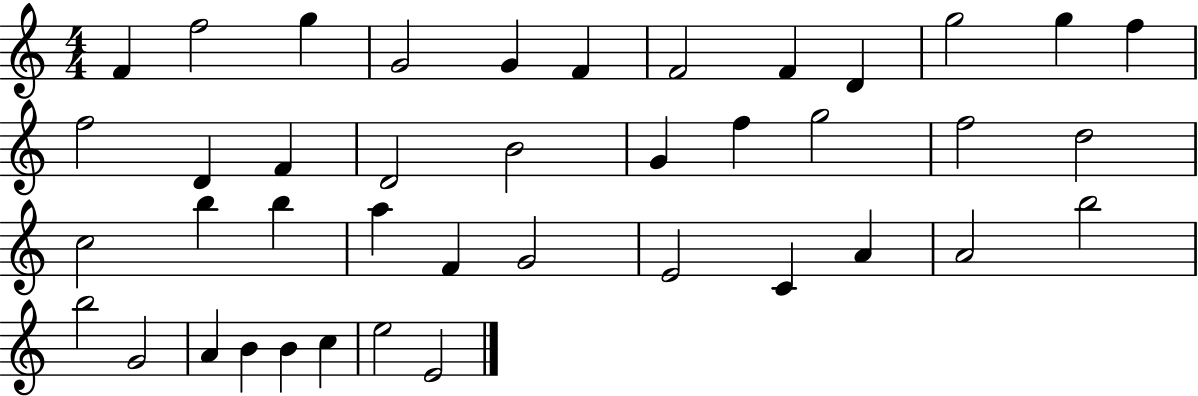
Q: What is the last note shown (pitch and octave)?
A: E4